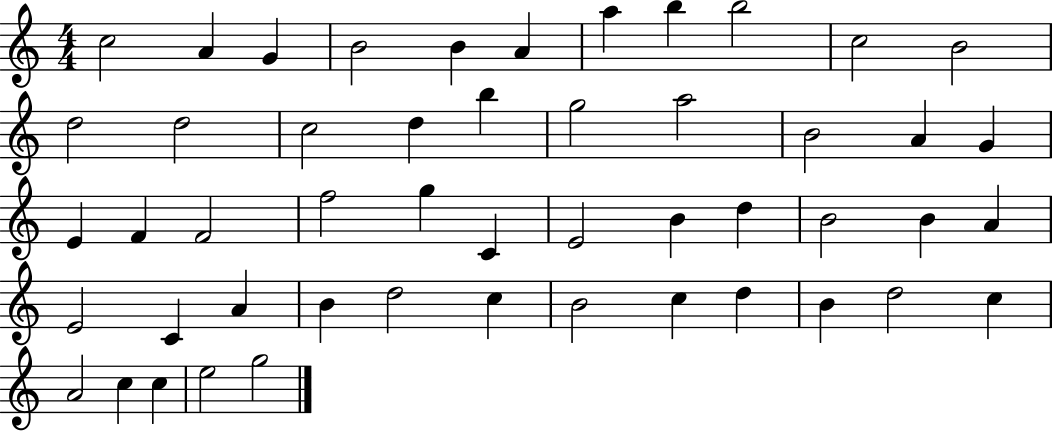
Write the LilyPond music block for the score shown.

{
  \clef treble
  \numericTimeSignature
  \time 4/4
  \key c \major
  c''2 a'4 g'4 | b'2 b'4 a'4 | a''4 b''4 b''2 | c''2 b'2 | \break d''2 d''2 | c''2 d''4 b''4 | g''2 a''2 | b'2 a'4 g'4 | \break e'4 f'4 f'2 | f''2 g''4 c'4 | e'2 b'4 d''4 | b'2 b'4 a'4 | \break e'2 c'4 a'4 | b'4 d''2 c''4 | b'2 c''4 d''4 | b'4 d''2 c''4 | \break a'2 c''4 c''4 | e''2 g''2 | \bar "|."
}